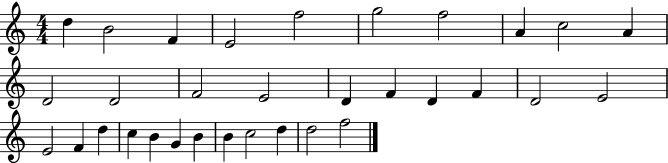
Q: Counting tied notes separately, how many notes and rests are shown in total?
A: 32